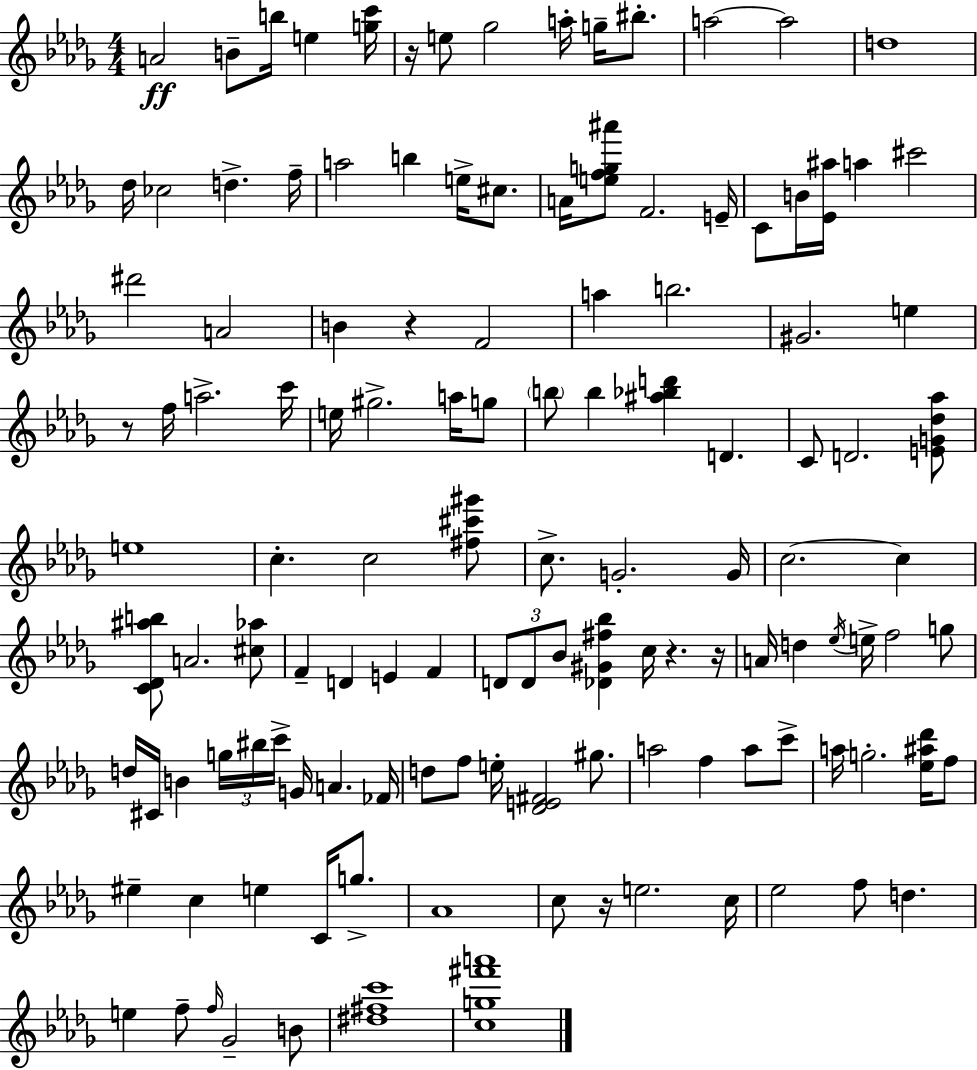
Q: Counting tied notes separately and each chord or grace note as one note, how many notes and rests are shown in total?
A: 126